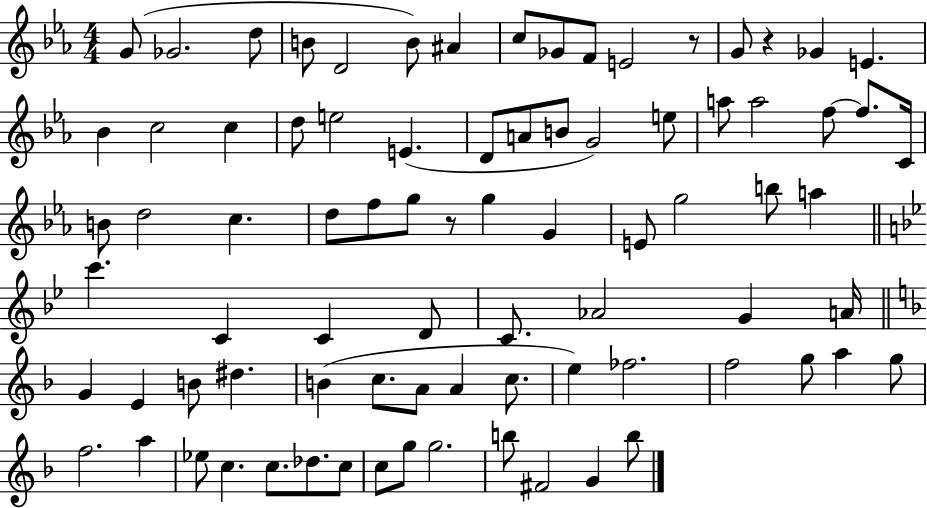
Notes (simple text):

G4/e Gb4/h. D5/e B4/e D4/h B4/e A#4/q C5/e Gb4/e F4/e E4/h R/e G4/e R/q Gb4/q E4/q. Bb4/q C5/h C5/q D5/e E5/h E4/q. D4/e A4/e B4/e G4/h E5/e A5/e A5/h F5/e F5/e. C4/s B4/e D5/h C5/q. D5/e F5/e G5/e R/e G5/q G4/q E4/e G5/h B5/e A5/q C6/q. C4/q C4/q D4/e C4/e. Ab4/h G4/q A4/s G4/q E4/q B4/e D#5/q. B4/q C5/e. A4/e A4/q C5/e. E5/q Fb5/h. F5/h G5/e A5/q G5/e F5/h. A5/q Eb5/e C5/q. C5/e. Db5/e. C5/e C5/e G5/e G5/h. B5/e F#4/h G4/q B5/e